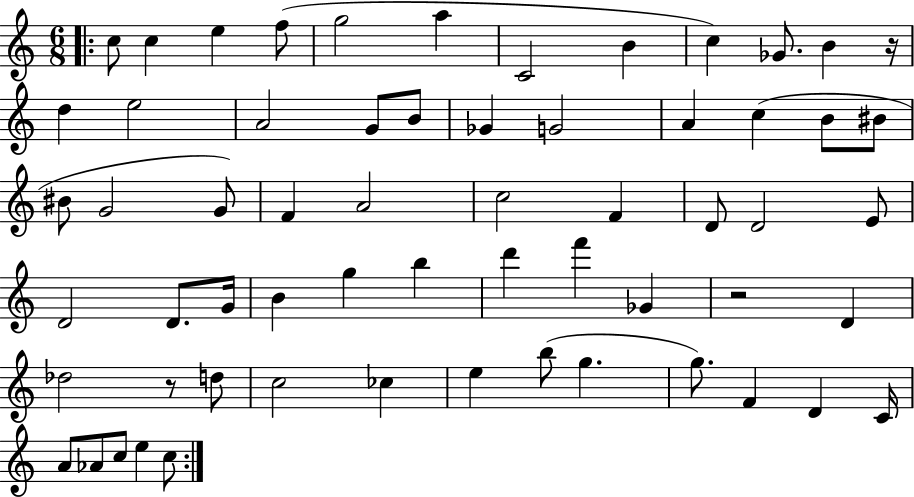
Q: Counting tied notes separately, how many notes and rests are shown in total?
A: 61